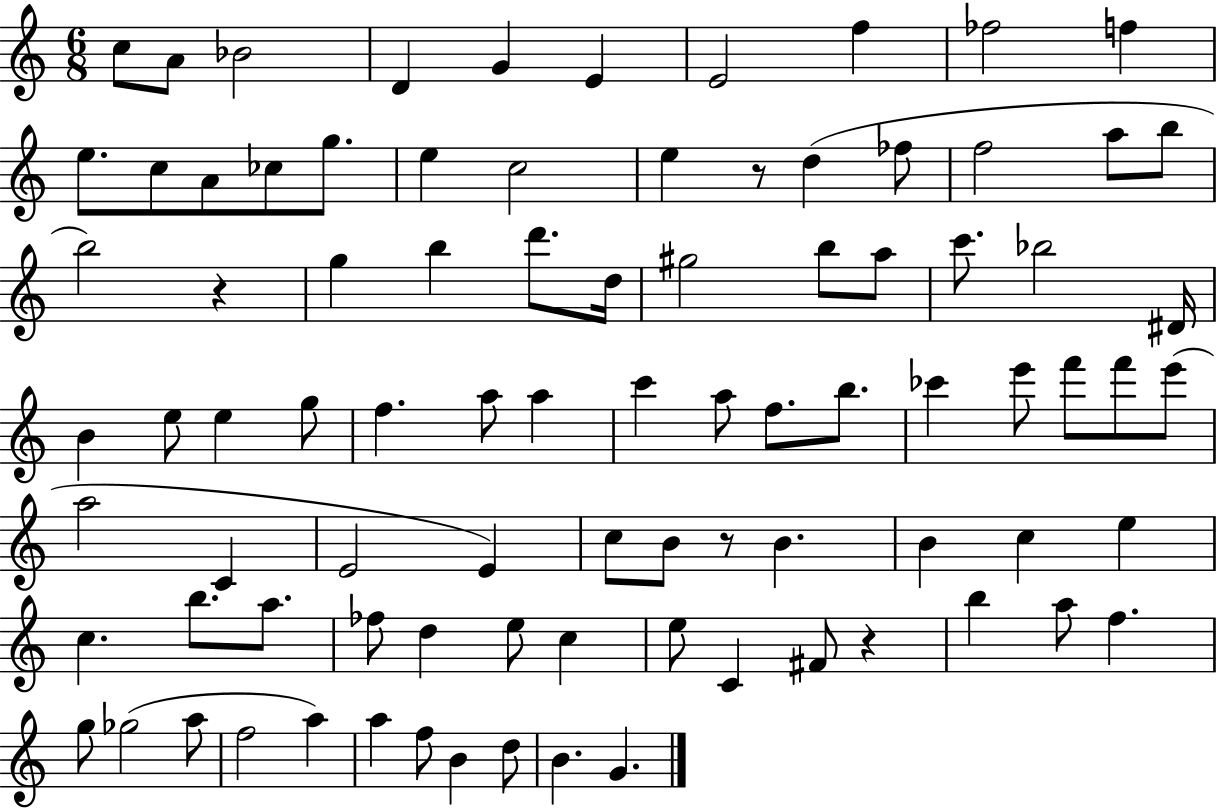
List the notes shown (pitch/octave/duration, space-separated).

C5/e A4/e Bb4/h D4/q G4/q E4/q E4/h F5/q Fb5/h F5/q E5/e. C5/e A4/e Cb5/e G5/e. E5/q C5/h E5/q R/e D5/q Fb5/e F5/h A5/e B5/e B5/h R/q G5/q B5/q D6/e. D5/s G#5/h B5/e A5/e C6/e. Bb5/h D#4/s B4/q E5/e E5/q G5/e F5/q. A5/e A5/q C6/q A5/e F5/e. B5/e. Cb6/q E6/e F6/e F6/e E6/e A5/h C4/q E4/h E4/q C5/e B4/e R/e B4/q. B4/q C5/q E5/q C5/q. B5/e. A5/e. Fb5/e D5/q E5/e C5/q E5/e C4/q F#4/e R/q B5/q A5/e F5/q. G5/e Gb5/h A5/e F5/h A5/q A5/q F5/e B4/q D5/e B4/q. G4/q.